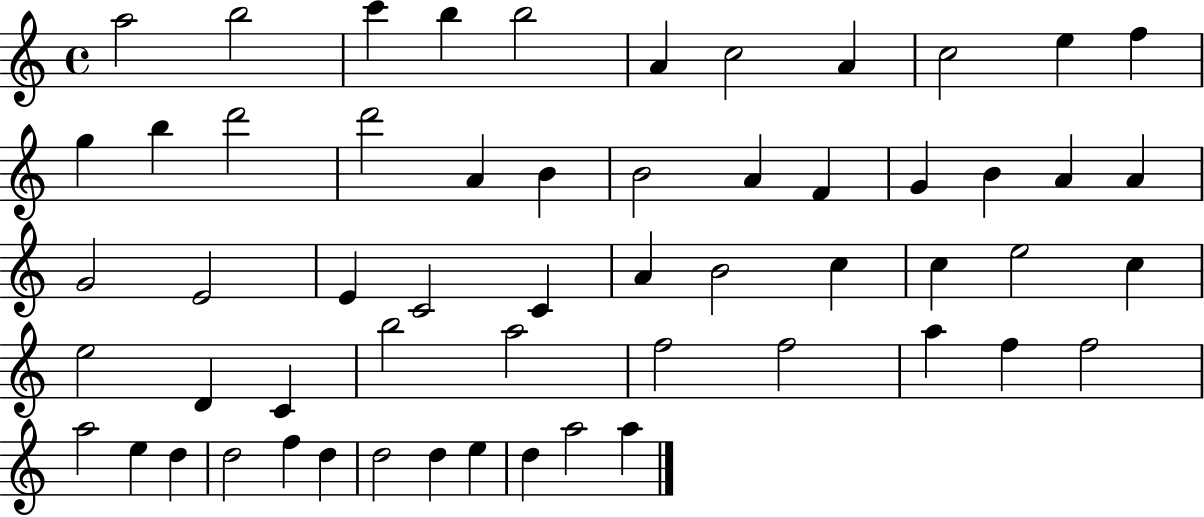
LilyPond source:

{
  \clef treble
  \time 4/4
  \defaultTimeSignature
  \key c \major
  a''2 b''2 | c'''4 b''4 b''2 | a'4 c''2 a'4 | c''2 e''4 f''4 | \break g''4 b''4 d'''2 | d'''2 a'4 b'4 | b'2 a'4 f'4 | g'4 b'4 a'4 a'4 | \break g'2 e'2 | e'4 c'2 c'4 | a'4 b'2 c''4 | c''4 e''2 c''4 | \break e''2 d'4 c'4 | b''2 a''2 | f''2 f''2 | a''4 f''4 f''2 | \break a''2 e''4 d''4 | d''2 f''4 d''4 | d''2 d''4 e''4 | d''4 a''2 a''4 | \break \bar "|."
}